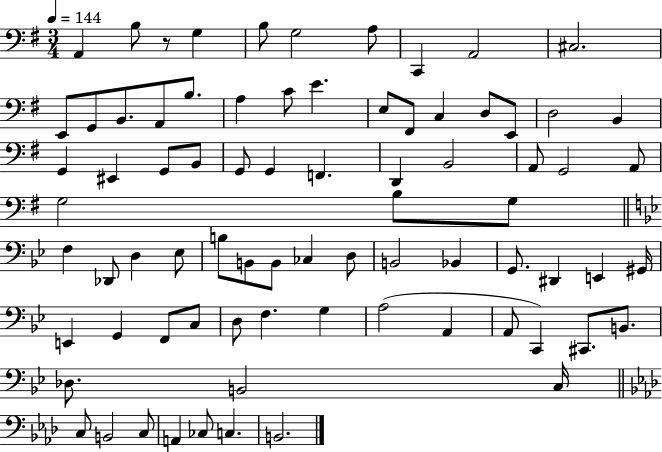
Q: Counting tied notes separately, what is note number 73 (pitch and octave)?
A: C3